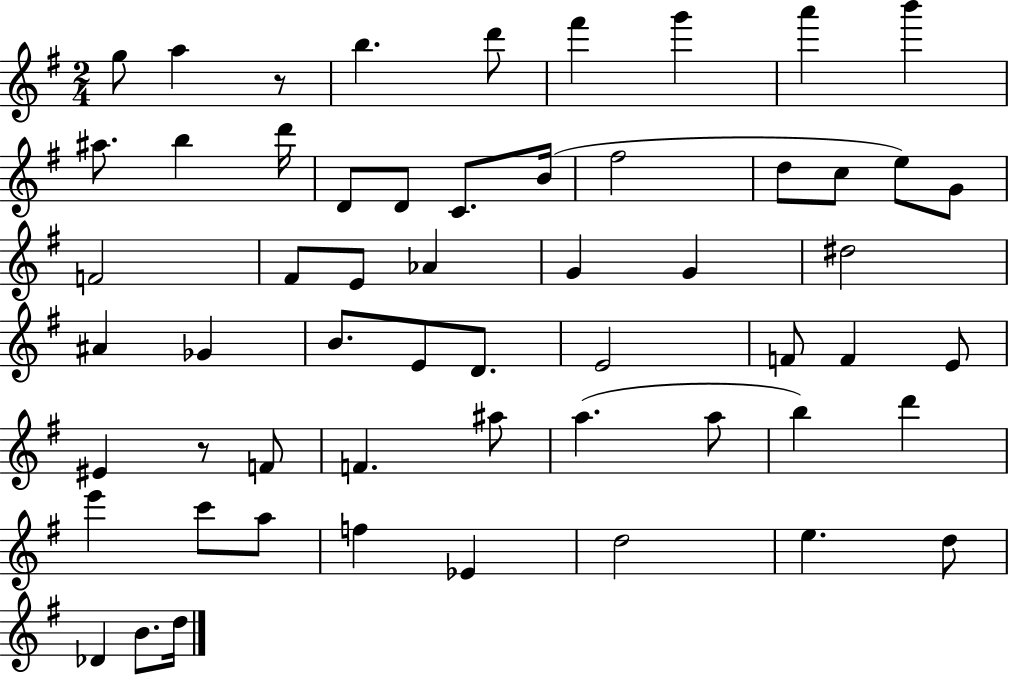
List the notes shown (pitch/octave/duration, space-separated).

G5/e A5/q R/e B5/q. D6/e F#6/q G6/q A6/q B6/q A#5/e. B5/q D6/s D4/e D4/e C4/e. B4/s F#5/h D5/e C5/e E5/e G4/e F4/h F#4/e E4/e Ab4/q G4/q G4/q D#5/h A#4/q Gb4/q B4/e. E4/e D4/e. E4/h F4/e F4/q E4/e E#4/q R/e F4/e F4/q. A#5/e A5/q. A5/e B5/q D6/q E6/q C6/e A5/e F5/q Eb4/q D5/h E5/q. D5/e Db4/q B4/e. D5/s